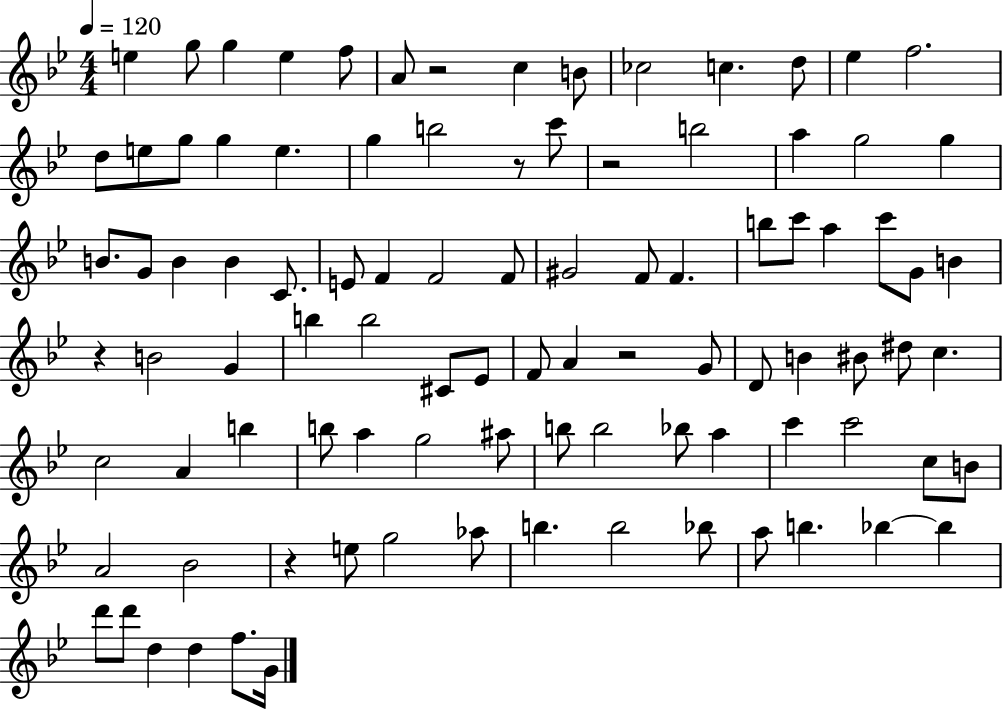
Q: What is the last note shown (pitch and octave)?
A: G4